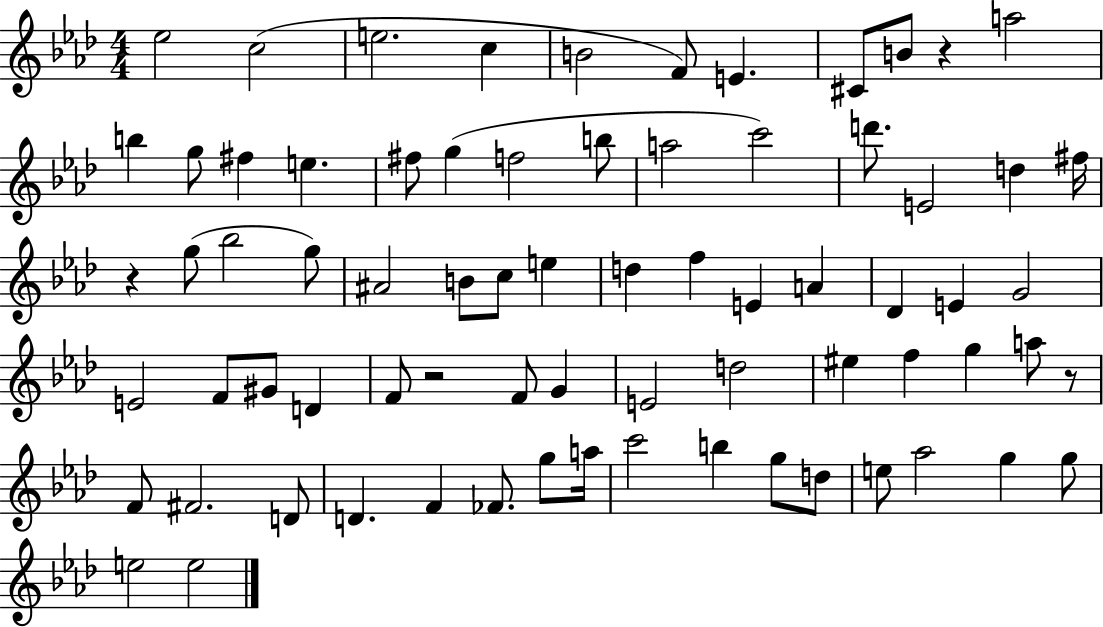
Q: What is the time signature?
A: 4/4